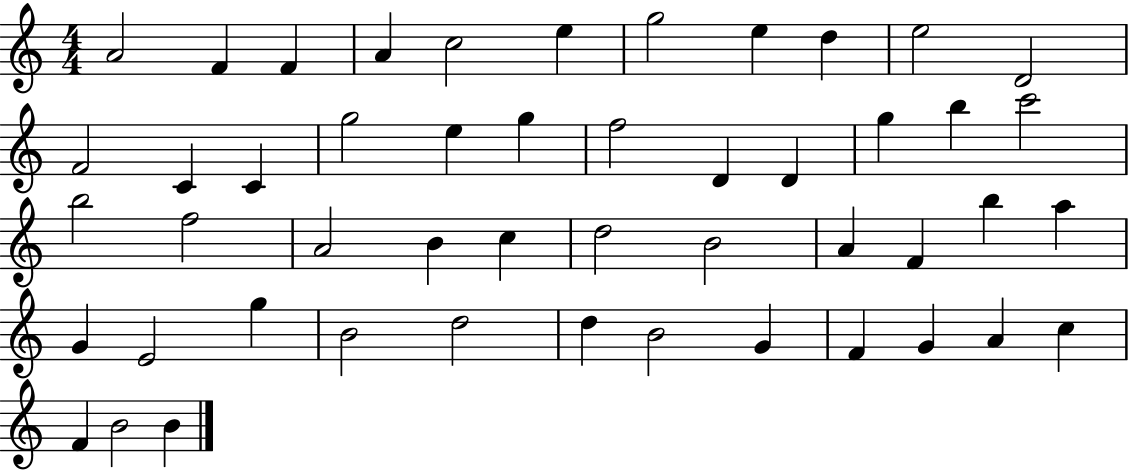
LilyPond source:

{
  \clef treble
  \numericTimeSignature
  \time 4/4
  \key c \major
  a'2 f'4 f'4 | a'4 c''2 e''4 | g''2 e''4 d''4 | e''2 d'2 | \break f'2 c'4 c'4 | g''2 e''4 g''4 | f''2 d'4 d'4 | g''4 b''4 c'''2 | \break b''2 f''2 | a'2 b'4 c''4 | d''2 b'2 | a'4 f'4 b''4 a''4 | \break g'4 e'2 g''4 | b'2 d''2 | d''4 b'2 g'4 | f'4 g'4 a'4 c''4 | \break f'4 b'2 b'4 | \bar "|."
}